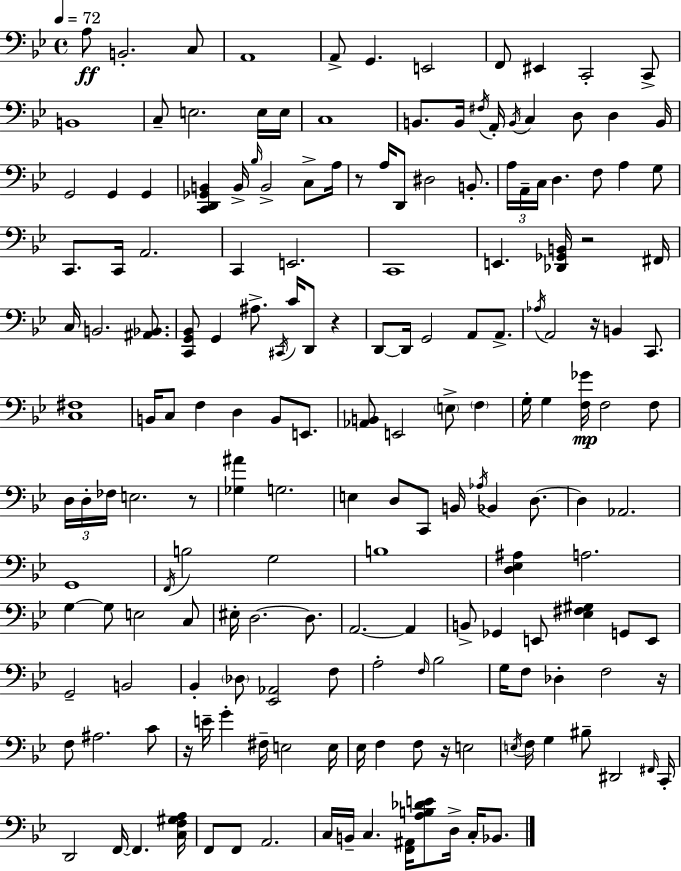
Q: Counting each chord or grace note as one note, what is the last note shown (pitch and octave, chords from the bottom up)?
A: Bb2